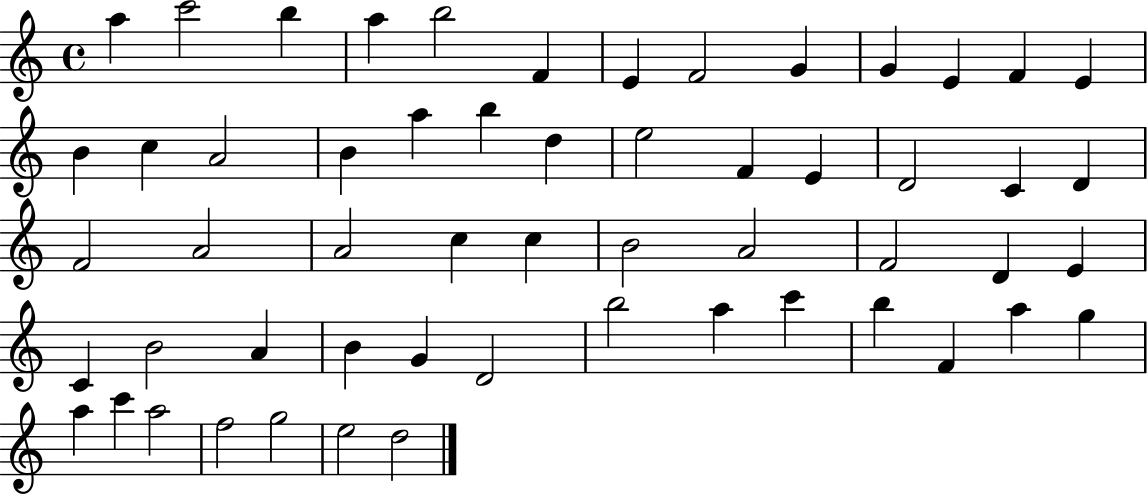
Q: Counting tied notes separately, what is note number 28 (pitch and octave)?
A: A4